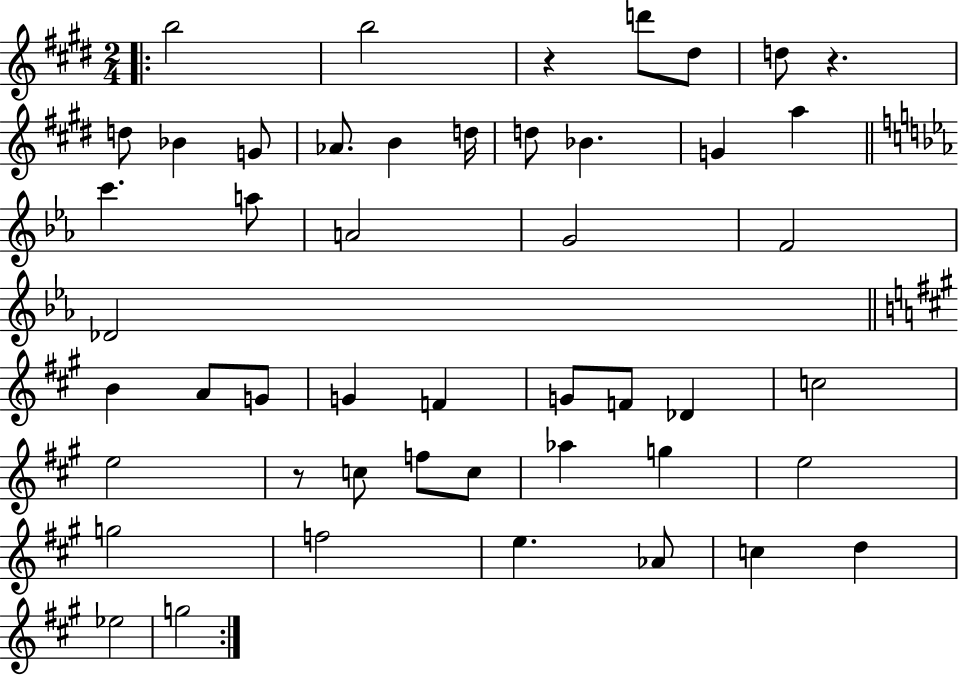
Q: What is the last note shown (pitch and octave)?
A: G5